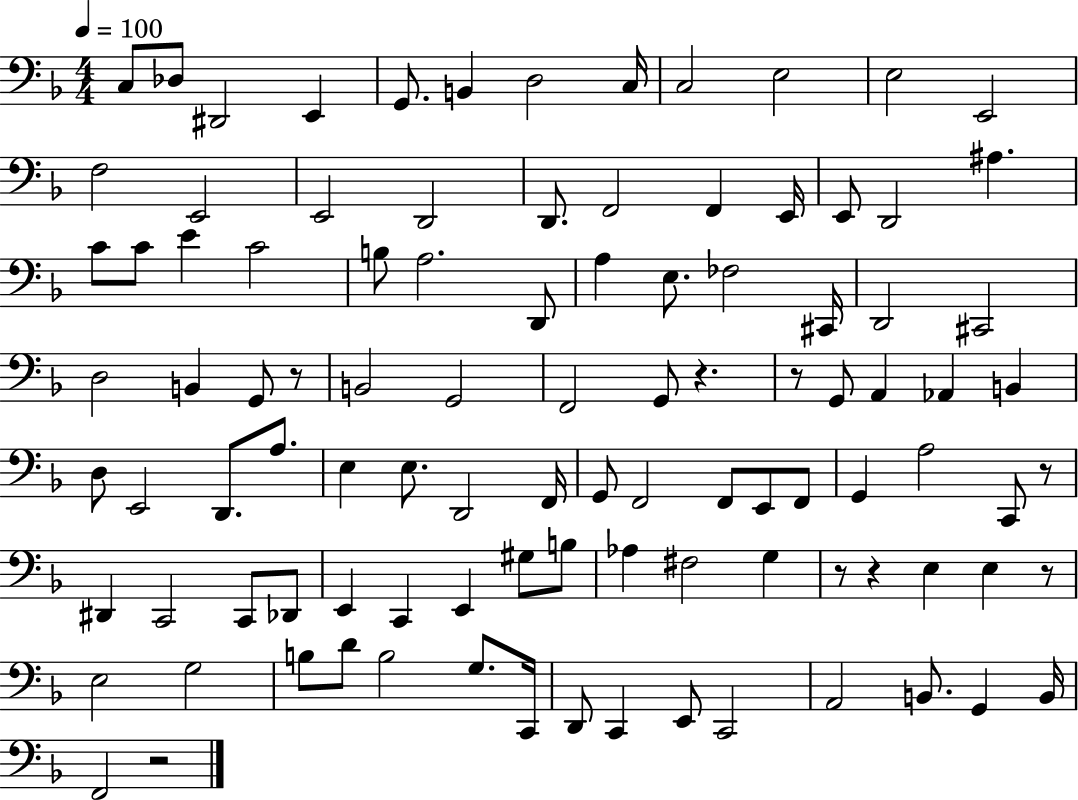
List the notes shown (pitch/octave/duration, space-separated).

C3/e Db3/e D#2/h E2/q G2/e. B2/q D3/h C3/s C3/h E3/h E3/h E2/h F3/h E2/h E2/h D2/h D2/e. F2/h F2/q E2/s E2/e D2/h A#3/q. C4/e C4/e E4/q C4/h B3/e A3/h. D2/e A3/q E3/e. Fb3/h C#2/s D2/h C#2/h D3/h B2/q G2/e R/e B2/h G2/h F2/h G2/e R/q. R/e G2/e A2/q Ab2/q B2/q D3/e E2/h D2/e. A3/e. E3/q E3/e. D2/h F2/s G2/e F2/h F2/e E2/e F2/e G2/q A3/h C2/e R/e D#2/q C2/h C2/e Db2/e E2/q C2/q E2/q G#3/e B3/e Ab3/q F#3/h G3/q R/e R/q E3/q E3/q R/e E3/h G3/h B3/e D4/e B3/h G3/e. C2/s D2/e C2/q E2/e C2/h A2/h B2/e. G2/q B2/s F2/h R/h